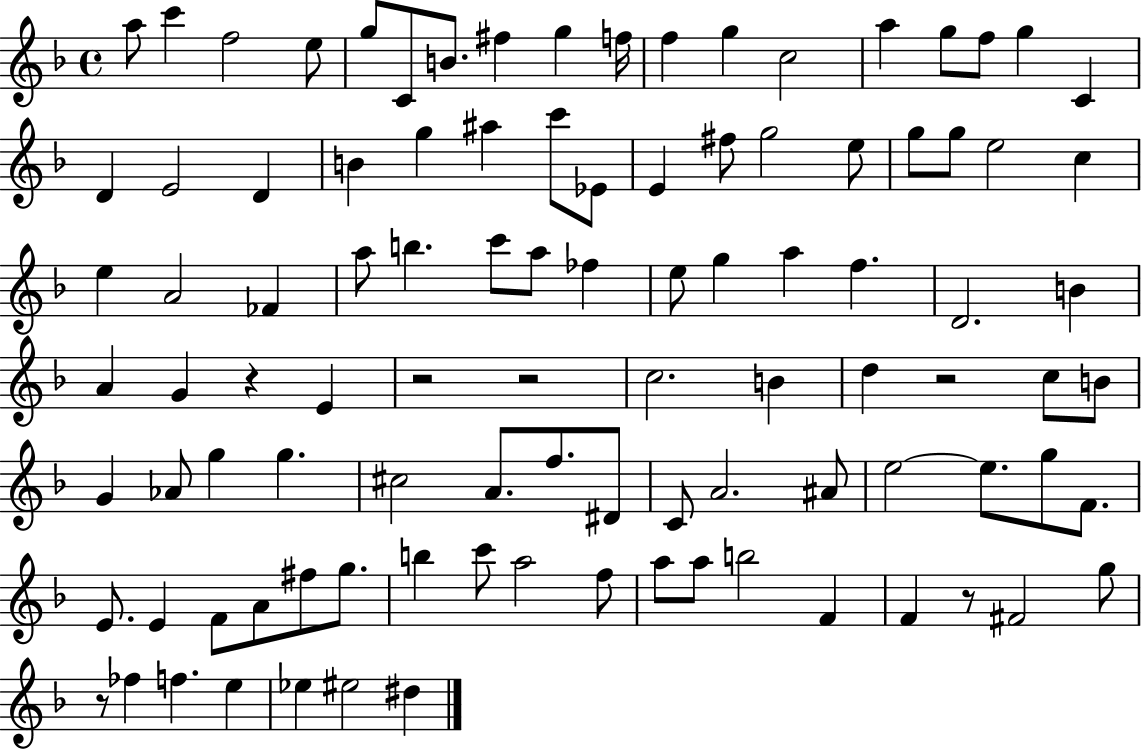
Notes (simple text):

A5/e C6/q F5/h E5/e G5/e C4/e B4/e. F#5/q G5/q F5/s F5/q G5/q C5/h A5/q G5/e F5/e G5/q C4/q D4/q E4/h D4/q B4/q G5/q A#5/q C6/e Eb4/e E4/q F#5/e G5/h E5/e G5/e G5/e E5/h C5/q E5/q A4/h Fb4/q A5/e B5/q. C6/e A5/e Fb5/q E5/e G5/q A5/q F5/q. D4/h. B4/q A4/q G4/q R/q E4/q R/h R/h C5/h. B4/q D5/q R/h C5/e B4/e G4/q Ab4/e G5/q G5/q. C#5/h A4/e. F5/e. D#4/e C4/e A4/h. A#4/e E5/h E5/e. G5/e F4/e. E4/e. E4/q F4/e A4/e F#5/e G5/e. B5/q C6/e A5/h F5/e A5/e A5/e B5/h F4/q F4/q R/e F#4/h G5/e R/e Fb5/q F5/q. E5/q Eb5/q E#5/h D#5/q